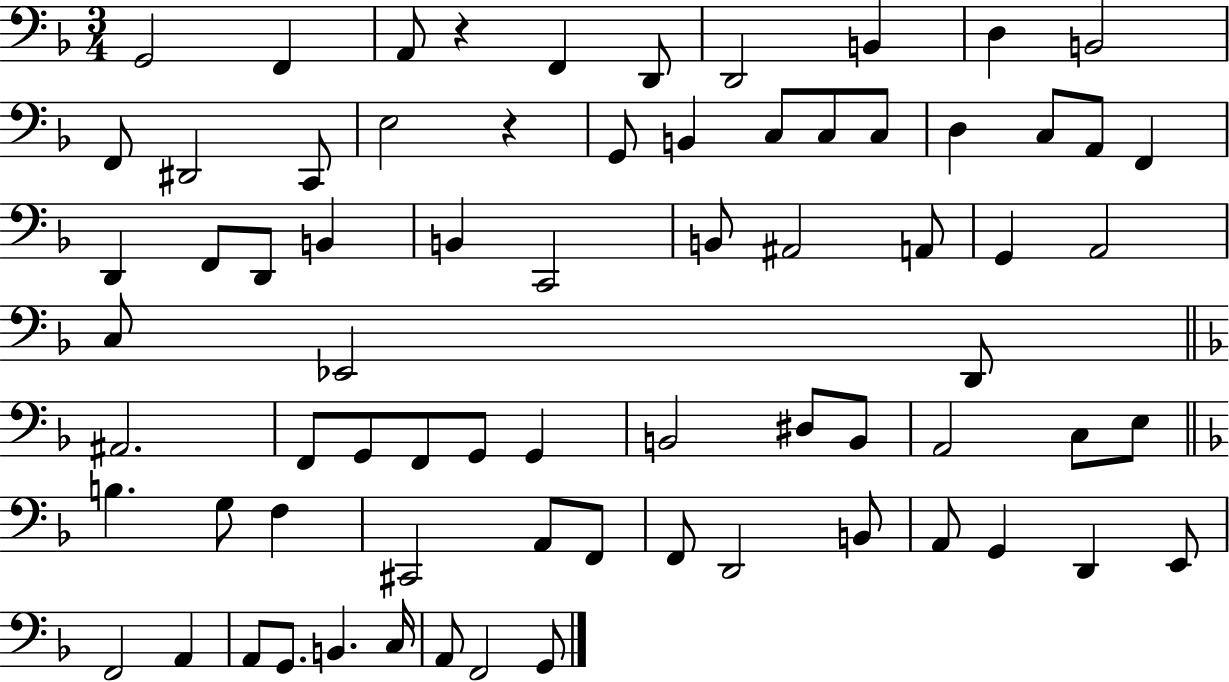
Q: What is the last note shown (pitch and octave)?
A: G2